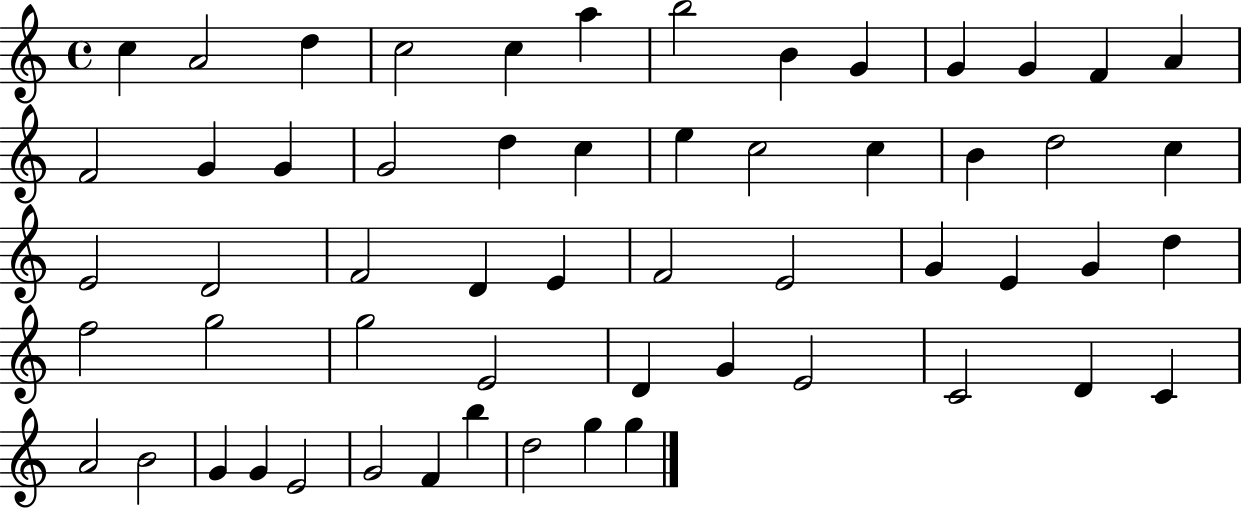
{
  \clef treble
  \time 4/4
  \defaultTimeSignature
  \key c \major
  c''4 a'2 d''4 | c''2 c''4 a''4 | b''2 b'4 g'4 | g'4 g'4 f'4 a'4 | \break f'2 g'4 g'4 | g'2 d''4 c''4 | e''4 c''2 c''4 | b'4 d''2 c''4 | \break e'2 d'2 | f'2 d'4 e'4 | f'2 e'2 | g'4 e'4 g'4 d''4 | \break f''2 g''2 | g''2 e'2 | d'4 g'4 e'2 | c'2 d'4 c'4 | \break a'2 b'2 | g'4 g'4 e'2 | g'2 f'4 b''4 | d''2 g''4 g''4 | \break \bar "|."
}